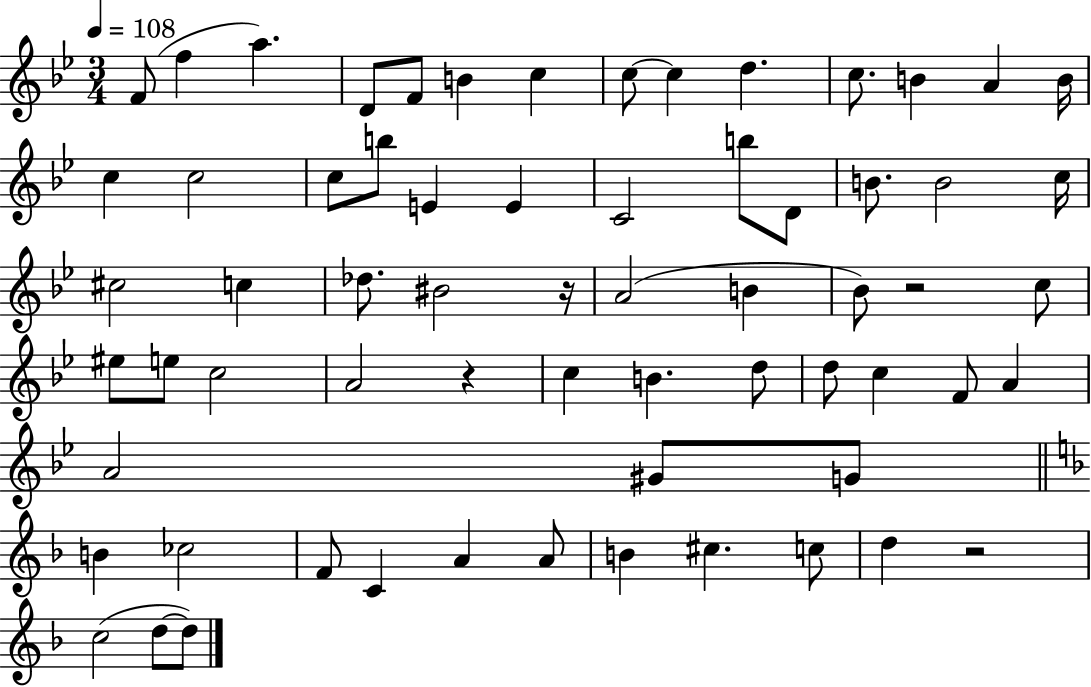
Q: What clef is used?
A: treble